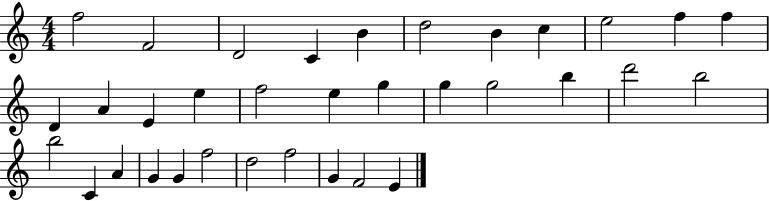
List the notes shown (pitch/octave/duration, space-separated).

F5/h F4/h D4/h C4/q B4/q D5/h B4/q C5/q E5/h F5/q F5/q D4/q A4/q E4/q E5/q F5/h E5/q G5/q G5/q G5/h B5/q D6/h B5/h B5/h C4/q A4/q G4/q G4/q F5/h D5/h F5/h G4/q F4/h E4/q